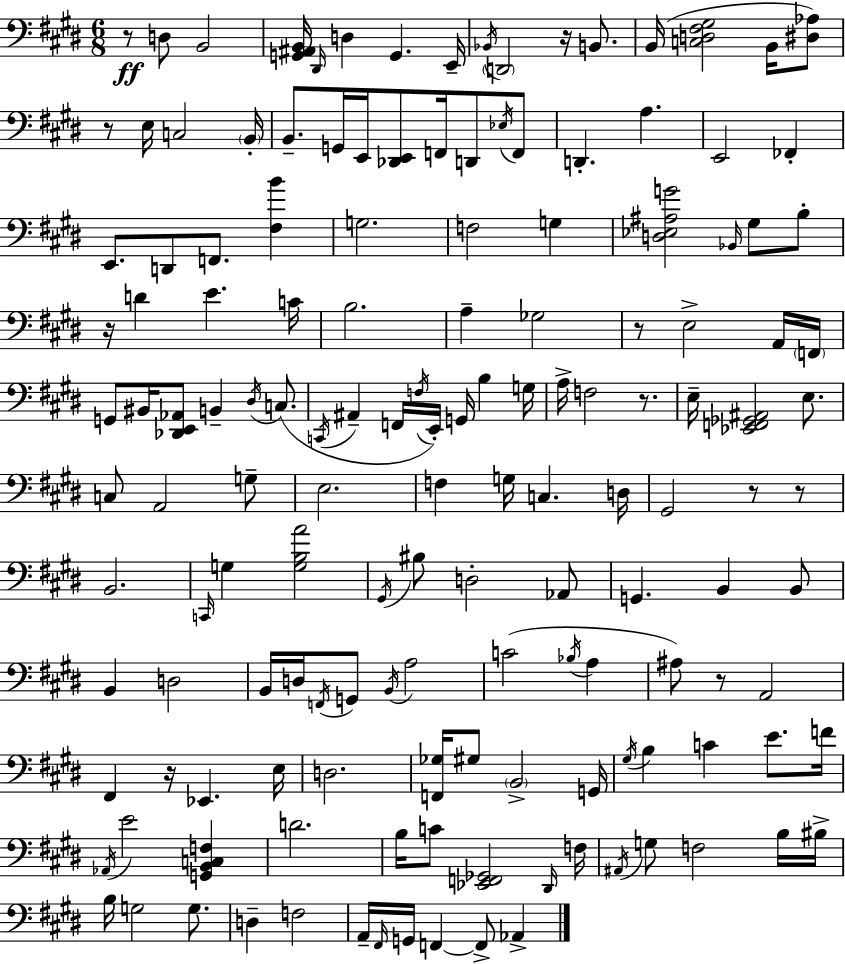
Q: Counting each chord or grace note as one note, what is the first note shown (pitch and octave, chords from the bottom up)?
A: D3